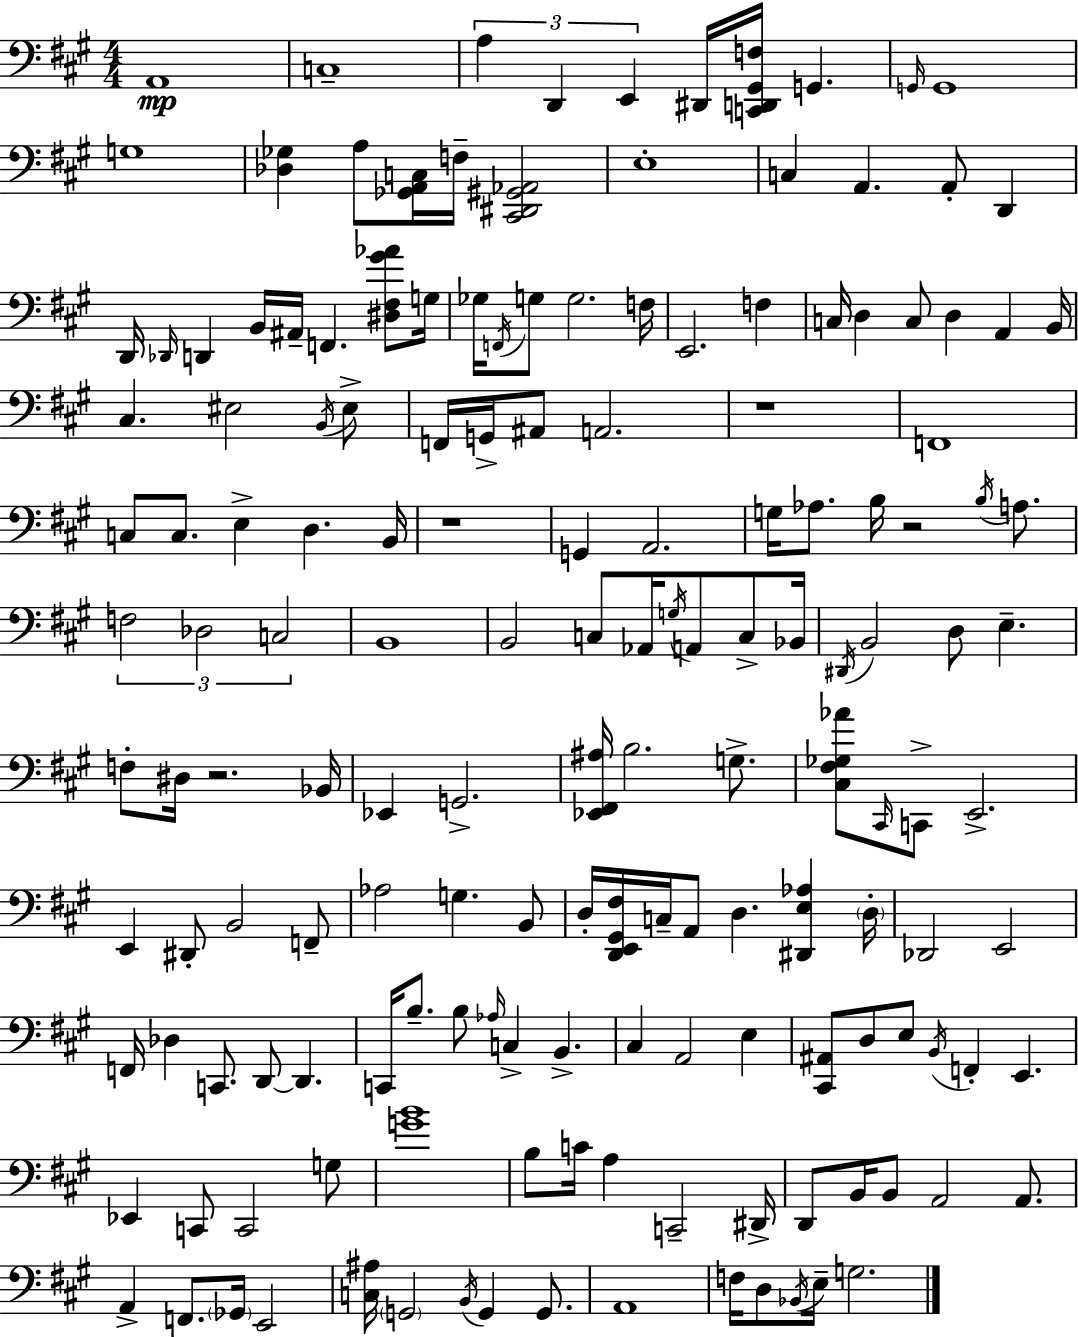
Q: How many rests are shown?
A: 4